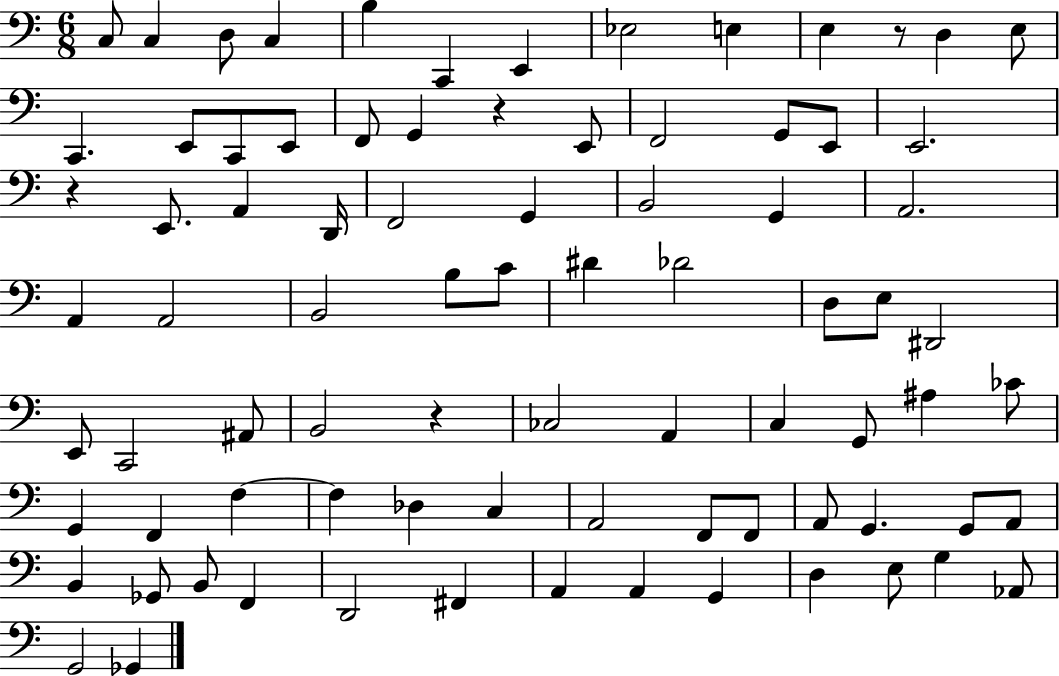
{
  \clef bass
  \numericTimeSignature
  \time 6/8
  \key c \major
  c8 c4 d8 c4 | b4 c,4 e,4 | ees2 e4 | e4 r8 d4 e8 | \break c,4. e,8 c,8 e,8 | f,8 g,4 r4 e,8 | f,2 g,8 e,8 | e,2. | \break r4 e,8. a,4 d,16 | f,2 g,4 | b,2 g,4 | a,2. | \break a,4 a,2 | b,2 b8 c'8 | dis'4 des'2 | d8 e8 dis,2 | \break e,8 c,2 ais,8 | b,2 r4 | ces2 a,4 | c4 g,8 ais4 ces'8 | \break g,4 f,4 f4~ | f4 des4 c4 | a,2 f,8 f,8 | a,8 g,4. g,8 a,8 | \break b,4 ges,8 b,8 f,4 | d,2 fis,4 | a,4 a,4 g,4 | d4 e8 g4 aes,8 | \break g,2 ges,4 | \bar "|."
}